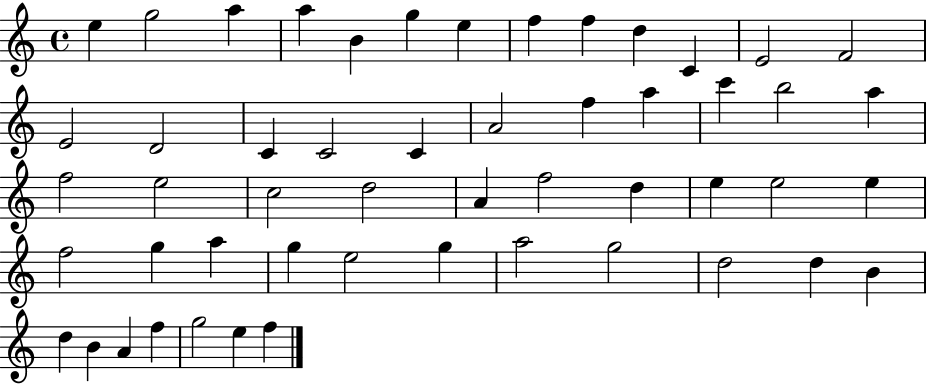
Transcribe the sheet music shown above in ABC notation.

X:1
T:
M:C
L:1/8
K:C
e2 g4 a2 | a2 B2 g2 e2 | f2 f2 d2 C2 | E4 F4 |
E4 D4 | C2 C4 C2 | A4 f2 a2 | c'2 b4 a2 |
f4 e4 | c4 d4 | A2 f4 d2 | e2 e4 e2 |
f4 g2 a2 | g2 e4 g2 | a4 g4 | d4 d2 B2 |
d2 B2 A2 f2 | g4 e2 f2 |]